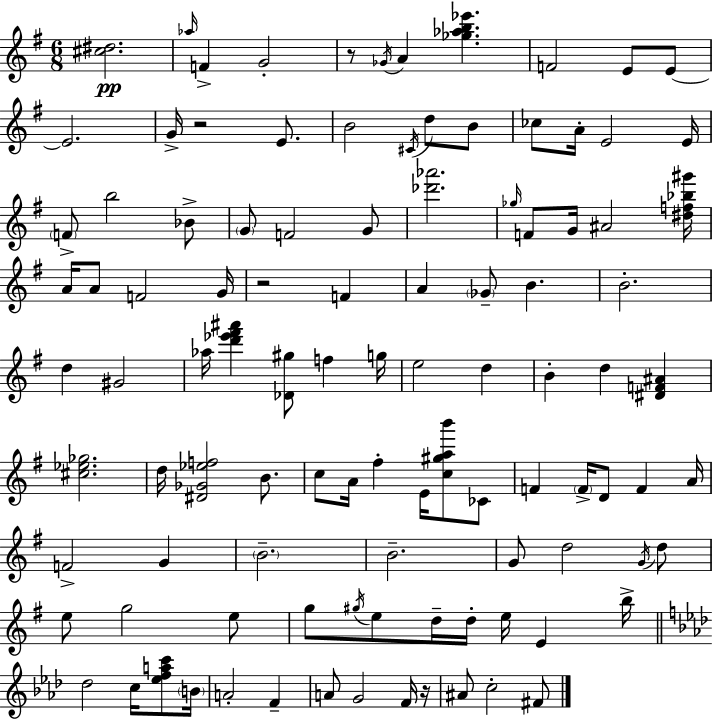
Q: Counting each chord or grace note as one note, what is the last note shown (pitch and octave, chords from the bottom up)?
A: F#4